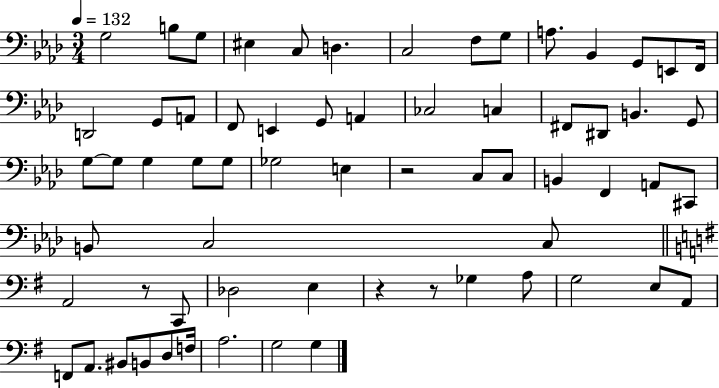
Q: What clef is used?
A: bass